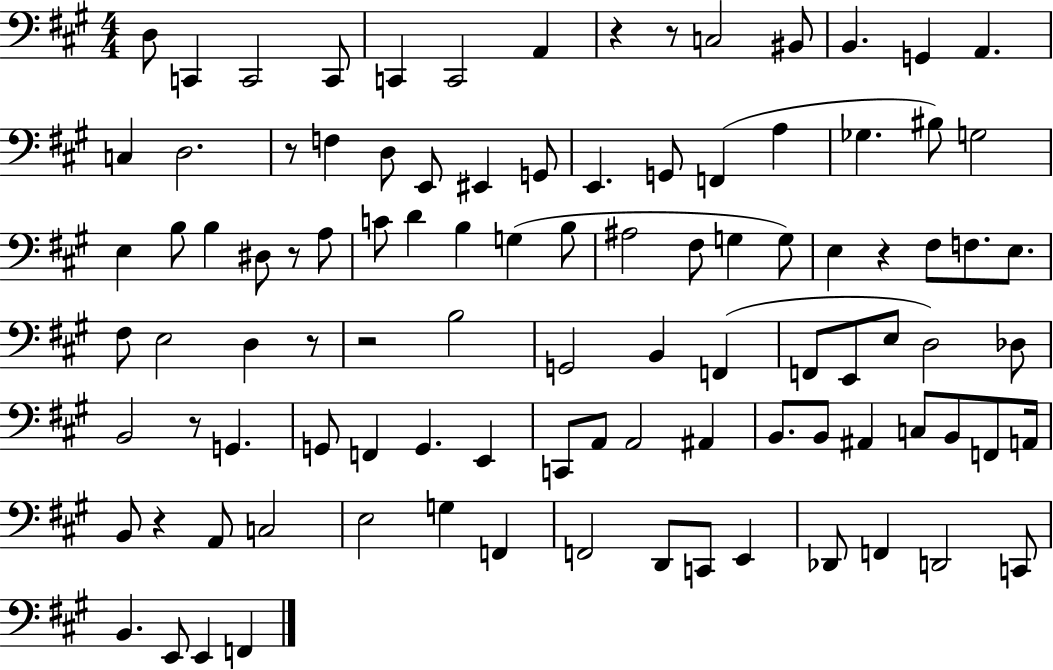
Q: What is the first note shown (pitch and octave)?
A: D3